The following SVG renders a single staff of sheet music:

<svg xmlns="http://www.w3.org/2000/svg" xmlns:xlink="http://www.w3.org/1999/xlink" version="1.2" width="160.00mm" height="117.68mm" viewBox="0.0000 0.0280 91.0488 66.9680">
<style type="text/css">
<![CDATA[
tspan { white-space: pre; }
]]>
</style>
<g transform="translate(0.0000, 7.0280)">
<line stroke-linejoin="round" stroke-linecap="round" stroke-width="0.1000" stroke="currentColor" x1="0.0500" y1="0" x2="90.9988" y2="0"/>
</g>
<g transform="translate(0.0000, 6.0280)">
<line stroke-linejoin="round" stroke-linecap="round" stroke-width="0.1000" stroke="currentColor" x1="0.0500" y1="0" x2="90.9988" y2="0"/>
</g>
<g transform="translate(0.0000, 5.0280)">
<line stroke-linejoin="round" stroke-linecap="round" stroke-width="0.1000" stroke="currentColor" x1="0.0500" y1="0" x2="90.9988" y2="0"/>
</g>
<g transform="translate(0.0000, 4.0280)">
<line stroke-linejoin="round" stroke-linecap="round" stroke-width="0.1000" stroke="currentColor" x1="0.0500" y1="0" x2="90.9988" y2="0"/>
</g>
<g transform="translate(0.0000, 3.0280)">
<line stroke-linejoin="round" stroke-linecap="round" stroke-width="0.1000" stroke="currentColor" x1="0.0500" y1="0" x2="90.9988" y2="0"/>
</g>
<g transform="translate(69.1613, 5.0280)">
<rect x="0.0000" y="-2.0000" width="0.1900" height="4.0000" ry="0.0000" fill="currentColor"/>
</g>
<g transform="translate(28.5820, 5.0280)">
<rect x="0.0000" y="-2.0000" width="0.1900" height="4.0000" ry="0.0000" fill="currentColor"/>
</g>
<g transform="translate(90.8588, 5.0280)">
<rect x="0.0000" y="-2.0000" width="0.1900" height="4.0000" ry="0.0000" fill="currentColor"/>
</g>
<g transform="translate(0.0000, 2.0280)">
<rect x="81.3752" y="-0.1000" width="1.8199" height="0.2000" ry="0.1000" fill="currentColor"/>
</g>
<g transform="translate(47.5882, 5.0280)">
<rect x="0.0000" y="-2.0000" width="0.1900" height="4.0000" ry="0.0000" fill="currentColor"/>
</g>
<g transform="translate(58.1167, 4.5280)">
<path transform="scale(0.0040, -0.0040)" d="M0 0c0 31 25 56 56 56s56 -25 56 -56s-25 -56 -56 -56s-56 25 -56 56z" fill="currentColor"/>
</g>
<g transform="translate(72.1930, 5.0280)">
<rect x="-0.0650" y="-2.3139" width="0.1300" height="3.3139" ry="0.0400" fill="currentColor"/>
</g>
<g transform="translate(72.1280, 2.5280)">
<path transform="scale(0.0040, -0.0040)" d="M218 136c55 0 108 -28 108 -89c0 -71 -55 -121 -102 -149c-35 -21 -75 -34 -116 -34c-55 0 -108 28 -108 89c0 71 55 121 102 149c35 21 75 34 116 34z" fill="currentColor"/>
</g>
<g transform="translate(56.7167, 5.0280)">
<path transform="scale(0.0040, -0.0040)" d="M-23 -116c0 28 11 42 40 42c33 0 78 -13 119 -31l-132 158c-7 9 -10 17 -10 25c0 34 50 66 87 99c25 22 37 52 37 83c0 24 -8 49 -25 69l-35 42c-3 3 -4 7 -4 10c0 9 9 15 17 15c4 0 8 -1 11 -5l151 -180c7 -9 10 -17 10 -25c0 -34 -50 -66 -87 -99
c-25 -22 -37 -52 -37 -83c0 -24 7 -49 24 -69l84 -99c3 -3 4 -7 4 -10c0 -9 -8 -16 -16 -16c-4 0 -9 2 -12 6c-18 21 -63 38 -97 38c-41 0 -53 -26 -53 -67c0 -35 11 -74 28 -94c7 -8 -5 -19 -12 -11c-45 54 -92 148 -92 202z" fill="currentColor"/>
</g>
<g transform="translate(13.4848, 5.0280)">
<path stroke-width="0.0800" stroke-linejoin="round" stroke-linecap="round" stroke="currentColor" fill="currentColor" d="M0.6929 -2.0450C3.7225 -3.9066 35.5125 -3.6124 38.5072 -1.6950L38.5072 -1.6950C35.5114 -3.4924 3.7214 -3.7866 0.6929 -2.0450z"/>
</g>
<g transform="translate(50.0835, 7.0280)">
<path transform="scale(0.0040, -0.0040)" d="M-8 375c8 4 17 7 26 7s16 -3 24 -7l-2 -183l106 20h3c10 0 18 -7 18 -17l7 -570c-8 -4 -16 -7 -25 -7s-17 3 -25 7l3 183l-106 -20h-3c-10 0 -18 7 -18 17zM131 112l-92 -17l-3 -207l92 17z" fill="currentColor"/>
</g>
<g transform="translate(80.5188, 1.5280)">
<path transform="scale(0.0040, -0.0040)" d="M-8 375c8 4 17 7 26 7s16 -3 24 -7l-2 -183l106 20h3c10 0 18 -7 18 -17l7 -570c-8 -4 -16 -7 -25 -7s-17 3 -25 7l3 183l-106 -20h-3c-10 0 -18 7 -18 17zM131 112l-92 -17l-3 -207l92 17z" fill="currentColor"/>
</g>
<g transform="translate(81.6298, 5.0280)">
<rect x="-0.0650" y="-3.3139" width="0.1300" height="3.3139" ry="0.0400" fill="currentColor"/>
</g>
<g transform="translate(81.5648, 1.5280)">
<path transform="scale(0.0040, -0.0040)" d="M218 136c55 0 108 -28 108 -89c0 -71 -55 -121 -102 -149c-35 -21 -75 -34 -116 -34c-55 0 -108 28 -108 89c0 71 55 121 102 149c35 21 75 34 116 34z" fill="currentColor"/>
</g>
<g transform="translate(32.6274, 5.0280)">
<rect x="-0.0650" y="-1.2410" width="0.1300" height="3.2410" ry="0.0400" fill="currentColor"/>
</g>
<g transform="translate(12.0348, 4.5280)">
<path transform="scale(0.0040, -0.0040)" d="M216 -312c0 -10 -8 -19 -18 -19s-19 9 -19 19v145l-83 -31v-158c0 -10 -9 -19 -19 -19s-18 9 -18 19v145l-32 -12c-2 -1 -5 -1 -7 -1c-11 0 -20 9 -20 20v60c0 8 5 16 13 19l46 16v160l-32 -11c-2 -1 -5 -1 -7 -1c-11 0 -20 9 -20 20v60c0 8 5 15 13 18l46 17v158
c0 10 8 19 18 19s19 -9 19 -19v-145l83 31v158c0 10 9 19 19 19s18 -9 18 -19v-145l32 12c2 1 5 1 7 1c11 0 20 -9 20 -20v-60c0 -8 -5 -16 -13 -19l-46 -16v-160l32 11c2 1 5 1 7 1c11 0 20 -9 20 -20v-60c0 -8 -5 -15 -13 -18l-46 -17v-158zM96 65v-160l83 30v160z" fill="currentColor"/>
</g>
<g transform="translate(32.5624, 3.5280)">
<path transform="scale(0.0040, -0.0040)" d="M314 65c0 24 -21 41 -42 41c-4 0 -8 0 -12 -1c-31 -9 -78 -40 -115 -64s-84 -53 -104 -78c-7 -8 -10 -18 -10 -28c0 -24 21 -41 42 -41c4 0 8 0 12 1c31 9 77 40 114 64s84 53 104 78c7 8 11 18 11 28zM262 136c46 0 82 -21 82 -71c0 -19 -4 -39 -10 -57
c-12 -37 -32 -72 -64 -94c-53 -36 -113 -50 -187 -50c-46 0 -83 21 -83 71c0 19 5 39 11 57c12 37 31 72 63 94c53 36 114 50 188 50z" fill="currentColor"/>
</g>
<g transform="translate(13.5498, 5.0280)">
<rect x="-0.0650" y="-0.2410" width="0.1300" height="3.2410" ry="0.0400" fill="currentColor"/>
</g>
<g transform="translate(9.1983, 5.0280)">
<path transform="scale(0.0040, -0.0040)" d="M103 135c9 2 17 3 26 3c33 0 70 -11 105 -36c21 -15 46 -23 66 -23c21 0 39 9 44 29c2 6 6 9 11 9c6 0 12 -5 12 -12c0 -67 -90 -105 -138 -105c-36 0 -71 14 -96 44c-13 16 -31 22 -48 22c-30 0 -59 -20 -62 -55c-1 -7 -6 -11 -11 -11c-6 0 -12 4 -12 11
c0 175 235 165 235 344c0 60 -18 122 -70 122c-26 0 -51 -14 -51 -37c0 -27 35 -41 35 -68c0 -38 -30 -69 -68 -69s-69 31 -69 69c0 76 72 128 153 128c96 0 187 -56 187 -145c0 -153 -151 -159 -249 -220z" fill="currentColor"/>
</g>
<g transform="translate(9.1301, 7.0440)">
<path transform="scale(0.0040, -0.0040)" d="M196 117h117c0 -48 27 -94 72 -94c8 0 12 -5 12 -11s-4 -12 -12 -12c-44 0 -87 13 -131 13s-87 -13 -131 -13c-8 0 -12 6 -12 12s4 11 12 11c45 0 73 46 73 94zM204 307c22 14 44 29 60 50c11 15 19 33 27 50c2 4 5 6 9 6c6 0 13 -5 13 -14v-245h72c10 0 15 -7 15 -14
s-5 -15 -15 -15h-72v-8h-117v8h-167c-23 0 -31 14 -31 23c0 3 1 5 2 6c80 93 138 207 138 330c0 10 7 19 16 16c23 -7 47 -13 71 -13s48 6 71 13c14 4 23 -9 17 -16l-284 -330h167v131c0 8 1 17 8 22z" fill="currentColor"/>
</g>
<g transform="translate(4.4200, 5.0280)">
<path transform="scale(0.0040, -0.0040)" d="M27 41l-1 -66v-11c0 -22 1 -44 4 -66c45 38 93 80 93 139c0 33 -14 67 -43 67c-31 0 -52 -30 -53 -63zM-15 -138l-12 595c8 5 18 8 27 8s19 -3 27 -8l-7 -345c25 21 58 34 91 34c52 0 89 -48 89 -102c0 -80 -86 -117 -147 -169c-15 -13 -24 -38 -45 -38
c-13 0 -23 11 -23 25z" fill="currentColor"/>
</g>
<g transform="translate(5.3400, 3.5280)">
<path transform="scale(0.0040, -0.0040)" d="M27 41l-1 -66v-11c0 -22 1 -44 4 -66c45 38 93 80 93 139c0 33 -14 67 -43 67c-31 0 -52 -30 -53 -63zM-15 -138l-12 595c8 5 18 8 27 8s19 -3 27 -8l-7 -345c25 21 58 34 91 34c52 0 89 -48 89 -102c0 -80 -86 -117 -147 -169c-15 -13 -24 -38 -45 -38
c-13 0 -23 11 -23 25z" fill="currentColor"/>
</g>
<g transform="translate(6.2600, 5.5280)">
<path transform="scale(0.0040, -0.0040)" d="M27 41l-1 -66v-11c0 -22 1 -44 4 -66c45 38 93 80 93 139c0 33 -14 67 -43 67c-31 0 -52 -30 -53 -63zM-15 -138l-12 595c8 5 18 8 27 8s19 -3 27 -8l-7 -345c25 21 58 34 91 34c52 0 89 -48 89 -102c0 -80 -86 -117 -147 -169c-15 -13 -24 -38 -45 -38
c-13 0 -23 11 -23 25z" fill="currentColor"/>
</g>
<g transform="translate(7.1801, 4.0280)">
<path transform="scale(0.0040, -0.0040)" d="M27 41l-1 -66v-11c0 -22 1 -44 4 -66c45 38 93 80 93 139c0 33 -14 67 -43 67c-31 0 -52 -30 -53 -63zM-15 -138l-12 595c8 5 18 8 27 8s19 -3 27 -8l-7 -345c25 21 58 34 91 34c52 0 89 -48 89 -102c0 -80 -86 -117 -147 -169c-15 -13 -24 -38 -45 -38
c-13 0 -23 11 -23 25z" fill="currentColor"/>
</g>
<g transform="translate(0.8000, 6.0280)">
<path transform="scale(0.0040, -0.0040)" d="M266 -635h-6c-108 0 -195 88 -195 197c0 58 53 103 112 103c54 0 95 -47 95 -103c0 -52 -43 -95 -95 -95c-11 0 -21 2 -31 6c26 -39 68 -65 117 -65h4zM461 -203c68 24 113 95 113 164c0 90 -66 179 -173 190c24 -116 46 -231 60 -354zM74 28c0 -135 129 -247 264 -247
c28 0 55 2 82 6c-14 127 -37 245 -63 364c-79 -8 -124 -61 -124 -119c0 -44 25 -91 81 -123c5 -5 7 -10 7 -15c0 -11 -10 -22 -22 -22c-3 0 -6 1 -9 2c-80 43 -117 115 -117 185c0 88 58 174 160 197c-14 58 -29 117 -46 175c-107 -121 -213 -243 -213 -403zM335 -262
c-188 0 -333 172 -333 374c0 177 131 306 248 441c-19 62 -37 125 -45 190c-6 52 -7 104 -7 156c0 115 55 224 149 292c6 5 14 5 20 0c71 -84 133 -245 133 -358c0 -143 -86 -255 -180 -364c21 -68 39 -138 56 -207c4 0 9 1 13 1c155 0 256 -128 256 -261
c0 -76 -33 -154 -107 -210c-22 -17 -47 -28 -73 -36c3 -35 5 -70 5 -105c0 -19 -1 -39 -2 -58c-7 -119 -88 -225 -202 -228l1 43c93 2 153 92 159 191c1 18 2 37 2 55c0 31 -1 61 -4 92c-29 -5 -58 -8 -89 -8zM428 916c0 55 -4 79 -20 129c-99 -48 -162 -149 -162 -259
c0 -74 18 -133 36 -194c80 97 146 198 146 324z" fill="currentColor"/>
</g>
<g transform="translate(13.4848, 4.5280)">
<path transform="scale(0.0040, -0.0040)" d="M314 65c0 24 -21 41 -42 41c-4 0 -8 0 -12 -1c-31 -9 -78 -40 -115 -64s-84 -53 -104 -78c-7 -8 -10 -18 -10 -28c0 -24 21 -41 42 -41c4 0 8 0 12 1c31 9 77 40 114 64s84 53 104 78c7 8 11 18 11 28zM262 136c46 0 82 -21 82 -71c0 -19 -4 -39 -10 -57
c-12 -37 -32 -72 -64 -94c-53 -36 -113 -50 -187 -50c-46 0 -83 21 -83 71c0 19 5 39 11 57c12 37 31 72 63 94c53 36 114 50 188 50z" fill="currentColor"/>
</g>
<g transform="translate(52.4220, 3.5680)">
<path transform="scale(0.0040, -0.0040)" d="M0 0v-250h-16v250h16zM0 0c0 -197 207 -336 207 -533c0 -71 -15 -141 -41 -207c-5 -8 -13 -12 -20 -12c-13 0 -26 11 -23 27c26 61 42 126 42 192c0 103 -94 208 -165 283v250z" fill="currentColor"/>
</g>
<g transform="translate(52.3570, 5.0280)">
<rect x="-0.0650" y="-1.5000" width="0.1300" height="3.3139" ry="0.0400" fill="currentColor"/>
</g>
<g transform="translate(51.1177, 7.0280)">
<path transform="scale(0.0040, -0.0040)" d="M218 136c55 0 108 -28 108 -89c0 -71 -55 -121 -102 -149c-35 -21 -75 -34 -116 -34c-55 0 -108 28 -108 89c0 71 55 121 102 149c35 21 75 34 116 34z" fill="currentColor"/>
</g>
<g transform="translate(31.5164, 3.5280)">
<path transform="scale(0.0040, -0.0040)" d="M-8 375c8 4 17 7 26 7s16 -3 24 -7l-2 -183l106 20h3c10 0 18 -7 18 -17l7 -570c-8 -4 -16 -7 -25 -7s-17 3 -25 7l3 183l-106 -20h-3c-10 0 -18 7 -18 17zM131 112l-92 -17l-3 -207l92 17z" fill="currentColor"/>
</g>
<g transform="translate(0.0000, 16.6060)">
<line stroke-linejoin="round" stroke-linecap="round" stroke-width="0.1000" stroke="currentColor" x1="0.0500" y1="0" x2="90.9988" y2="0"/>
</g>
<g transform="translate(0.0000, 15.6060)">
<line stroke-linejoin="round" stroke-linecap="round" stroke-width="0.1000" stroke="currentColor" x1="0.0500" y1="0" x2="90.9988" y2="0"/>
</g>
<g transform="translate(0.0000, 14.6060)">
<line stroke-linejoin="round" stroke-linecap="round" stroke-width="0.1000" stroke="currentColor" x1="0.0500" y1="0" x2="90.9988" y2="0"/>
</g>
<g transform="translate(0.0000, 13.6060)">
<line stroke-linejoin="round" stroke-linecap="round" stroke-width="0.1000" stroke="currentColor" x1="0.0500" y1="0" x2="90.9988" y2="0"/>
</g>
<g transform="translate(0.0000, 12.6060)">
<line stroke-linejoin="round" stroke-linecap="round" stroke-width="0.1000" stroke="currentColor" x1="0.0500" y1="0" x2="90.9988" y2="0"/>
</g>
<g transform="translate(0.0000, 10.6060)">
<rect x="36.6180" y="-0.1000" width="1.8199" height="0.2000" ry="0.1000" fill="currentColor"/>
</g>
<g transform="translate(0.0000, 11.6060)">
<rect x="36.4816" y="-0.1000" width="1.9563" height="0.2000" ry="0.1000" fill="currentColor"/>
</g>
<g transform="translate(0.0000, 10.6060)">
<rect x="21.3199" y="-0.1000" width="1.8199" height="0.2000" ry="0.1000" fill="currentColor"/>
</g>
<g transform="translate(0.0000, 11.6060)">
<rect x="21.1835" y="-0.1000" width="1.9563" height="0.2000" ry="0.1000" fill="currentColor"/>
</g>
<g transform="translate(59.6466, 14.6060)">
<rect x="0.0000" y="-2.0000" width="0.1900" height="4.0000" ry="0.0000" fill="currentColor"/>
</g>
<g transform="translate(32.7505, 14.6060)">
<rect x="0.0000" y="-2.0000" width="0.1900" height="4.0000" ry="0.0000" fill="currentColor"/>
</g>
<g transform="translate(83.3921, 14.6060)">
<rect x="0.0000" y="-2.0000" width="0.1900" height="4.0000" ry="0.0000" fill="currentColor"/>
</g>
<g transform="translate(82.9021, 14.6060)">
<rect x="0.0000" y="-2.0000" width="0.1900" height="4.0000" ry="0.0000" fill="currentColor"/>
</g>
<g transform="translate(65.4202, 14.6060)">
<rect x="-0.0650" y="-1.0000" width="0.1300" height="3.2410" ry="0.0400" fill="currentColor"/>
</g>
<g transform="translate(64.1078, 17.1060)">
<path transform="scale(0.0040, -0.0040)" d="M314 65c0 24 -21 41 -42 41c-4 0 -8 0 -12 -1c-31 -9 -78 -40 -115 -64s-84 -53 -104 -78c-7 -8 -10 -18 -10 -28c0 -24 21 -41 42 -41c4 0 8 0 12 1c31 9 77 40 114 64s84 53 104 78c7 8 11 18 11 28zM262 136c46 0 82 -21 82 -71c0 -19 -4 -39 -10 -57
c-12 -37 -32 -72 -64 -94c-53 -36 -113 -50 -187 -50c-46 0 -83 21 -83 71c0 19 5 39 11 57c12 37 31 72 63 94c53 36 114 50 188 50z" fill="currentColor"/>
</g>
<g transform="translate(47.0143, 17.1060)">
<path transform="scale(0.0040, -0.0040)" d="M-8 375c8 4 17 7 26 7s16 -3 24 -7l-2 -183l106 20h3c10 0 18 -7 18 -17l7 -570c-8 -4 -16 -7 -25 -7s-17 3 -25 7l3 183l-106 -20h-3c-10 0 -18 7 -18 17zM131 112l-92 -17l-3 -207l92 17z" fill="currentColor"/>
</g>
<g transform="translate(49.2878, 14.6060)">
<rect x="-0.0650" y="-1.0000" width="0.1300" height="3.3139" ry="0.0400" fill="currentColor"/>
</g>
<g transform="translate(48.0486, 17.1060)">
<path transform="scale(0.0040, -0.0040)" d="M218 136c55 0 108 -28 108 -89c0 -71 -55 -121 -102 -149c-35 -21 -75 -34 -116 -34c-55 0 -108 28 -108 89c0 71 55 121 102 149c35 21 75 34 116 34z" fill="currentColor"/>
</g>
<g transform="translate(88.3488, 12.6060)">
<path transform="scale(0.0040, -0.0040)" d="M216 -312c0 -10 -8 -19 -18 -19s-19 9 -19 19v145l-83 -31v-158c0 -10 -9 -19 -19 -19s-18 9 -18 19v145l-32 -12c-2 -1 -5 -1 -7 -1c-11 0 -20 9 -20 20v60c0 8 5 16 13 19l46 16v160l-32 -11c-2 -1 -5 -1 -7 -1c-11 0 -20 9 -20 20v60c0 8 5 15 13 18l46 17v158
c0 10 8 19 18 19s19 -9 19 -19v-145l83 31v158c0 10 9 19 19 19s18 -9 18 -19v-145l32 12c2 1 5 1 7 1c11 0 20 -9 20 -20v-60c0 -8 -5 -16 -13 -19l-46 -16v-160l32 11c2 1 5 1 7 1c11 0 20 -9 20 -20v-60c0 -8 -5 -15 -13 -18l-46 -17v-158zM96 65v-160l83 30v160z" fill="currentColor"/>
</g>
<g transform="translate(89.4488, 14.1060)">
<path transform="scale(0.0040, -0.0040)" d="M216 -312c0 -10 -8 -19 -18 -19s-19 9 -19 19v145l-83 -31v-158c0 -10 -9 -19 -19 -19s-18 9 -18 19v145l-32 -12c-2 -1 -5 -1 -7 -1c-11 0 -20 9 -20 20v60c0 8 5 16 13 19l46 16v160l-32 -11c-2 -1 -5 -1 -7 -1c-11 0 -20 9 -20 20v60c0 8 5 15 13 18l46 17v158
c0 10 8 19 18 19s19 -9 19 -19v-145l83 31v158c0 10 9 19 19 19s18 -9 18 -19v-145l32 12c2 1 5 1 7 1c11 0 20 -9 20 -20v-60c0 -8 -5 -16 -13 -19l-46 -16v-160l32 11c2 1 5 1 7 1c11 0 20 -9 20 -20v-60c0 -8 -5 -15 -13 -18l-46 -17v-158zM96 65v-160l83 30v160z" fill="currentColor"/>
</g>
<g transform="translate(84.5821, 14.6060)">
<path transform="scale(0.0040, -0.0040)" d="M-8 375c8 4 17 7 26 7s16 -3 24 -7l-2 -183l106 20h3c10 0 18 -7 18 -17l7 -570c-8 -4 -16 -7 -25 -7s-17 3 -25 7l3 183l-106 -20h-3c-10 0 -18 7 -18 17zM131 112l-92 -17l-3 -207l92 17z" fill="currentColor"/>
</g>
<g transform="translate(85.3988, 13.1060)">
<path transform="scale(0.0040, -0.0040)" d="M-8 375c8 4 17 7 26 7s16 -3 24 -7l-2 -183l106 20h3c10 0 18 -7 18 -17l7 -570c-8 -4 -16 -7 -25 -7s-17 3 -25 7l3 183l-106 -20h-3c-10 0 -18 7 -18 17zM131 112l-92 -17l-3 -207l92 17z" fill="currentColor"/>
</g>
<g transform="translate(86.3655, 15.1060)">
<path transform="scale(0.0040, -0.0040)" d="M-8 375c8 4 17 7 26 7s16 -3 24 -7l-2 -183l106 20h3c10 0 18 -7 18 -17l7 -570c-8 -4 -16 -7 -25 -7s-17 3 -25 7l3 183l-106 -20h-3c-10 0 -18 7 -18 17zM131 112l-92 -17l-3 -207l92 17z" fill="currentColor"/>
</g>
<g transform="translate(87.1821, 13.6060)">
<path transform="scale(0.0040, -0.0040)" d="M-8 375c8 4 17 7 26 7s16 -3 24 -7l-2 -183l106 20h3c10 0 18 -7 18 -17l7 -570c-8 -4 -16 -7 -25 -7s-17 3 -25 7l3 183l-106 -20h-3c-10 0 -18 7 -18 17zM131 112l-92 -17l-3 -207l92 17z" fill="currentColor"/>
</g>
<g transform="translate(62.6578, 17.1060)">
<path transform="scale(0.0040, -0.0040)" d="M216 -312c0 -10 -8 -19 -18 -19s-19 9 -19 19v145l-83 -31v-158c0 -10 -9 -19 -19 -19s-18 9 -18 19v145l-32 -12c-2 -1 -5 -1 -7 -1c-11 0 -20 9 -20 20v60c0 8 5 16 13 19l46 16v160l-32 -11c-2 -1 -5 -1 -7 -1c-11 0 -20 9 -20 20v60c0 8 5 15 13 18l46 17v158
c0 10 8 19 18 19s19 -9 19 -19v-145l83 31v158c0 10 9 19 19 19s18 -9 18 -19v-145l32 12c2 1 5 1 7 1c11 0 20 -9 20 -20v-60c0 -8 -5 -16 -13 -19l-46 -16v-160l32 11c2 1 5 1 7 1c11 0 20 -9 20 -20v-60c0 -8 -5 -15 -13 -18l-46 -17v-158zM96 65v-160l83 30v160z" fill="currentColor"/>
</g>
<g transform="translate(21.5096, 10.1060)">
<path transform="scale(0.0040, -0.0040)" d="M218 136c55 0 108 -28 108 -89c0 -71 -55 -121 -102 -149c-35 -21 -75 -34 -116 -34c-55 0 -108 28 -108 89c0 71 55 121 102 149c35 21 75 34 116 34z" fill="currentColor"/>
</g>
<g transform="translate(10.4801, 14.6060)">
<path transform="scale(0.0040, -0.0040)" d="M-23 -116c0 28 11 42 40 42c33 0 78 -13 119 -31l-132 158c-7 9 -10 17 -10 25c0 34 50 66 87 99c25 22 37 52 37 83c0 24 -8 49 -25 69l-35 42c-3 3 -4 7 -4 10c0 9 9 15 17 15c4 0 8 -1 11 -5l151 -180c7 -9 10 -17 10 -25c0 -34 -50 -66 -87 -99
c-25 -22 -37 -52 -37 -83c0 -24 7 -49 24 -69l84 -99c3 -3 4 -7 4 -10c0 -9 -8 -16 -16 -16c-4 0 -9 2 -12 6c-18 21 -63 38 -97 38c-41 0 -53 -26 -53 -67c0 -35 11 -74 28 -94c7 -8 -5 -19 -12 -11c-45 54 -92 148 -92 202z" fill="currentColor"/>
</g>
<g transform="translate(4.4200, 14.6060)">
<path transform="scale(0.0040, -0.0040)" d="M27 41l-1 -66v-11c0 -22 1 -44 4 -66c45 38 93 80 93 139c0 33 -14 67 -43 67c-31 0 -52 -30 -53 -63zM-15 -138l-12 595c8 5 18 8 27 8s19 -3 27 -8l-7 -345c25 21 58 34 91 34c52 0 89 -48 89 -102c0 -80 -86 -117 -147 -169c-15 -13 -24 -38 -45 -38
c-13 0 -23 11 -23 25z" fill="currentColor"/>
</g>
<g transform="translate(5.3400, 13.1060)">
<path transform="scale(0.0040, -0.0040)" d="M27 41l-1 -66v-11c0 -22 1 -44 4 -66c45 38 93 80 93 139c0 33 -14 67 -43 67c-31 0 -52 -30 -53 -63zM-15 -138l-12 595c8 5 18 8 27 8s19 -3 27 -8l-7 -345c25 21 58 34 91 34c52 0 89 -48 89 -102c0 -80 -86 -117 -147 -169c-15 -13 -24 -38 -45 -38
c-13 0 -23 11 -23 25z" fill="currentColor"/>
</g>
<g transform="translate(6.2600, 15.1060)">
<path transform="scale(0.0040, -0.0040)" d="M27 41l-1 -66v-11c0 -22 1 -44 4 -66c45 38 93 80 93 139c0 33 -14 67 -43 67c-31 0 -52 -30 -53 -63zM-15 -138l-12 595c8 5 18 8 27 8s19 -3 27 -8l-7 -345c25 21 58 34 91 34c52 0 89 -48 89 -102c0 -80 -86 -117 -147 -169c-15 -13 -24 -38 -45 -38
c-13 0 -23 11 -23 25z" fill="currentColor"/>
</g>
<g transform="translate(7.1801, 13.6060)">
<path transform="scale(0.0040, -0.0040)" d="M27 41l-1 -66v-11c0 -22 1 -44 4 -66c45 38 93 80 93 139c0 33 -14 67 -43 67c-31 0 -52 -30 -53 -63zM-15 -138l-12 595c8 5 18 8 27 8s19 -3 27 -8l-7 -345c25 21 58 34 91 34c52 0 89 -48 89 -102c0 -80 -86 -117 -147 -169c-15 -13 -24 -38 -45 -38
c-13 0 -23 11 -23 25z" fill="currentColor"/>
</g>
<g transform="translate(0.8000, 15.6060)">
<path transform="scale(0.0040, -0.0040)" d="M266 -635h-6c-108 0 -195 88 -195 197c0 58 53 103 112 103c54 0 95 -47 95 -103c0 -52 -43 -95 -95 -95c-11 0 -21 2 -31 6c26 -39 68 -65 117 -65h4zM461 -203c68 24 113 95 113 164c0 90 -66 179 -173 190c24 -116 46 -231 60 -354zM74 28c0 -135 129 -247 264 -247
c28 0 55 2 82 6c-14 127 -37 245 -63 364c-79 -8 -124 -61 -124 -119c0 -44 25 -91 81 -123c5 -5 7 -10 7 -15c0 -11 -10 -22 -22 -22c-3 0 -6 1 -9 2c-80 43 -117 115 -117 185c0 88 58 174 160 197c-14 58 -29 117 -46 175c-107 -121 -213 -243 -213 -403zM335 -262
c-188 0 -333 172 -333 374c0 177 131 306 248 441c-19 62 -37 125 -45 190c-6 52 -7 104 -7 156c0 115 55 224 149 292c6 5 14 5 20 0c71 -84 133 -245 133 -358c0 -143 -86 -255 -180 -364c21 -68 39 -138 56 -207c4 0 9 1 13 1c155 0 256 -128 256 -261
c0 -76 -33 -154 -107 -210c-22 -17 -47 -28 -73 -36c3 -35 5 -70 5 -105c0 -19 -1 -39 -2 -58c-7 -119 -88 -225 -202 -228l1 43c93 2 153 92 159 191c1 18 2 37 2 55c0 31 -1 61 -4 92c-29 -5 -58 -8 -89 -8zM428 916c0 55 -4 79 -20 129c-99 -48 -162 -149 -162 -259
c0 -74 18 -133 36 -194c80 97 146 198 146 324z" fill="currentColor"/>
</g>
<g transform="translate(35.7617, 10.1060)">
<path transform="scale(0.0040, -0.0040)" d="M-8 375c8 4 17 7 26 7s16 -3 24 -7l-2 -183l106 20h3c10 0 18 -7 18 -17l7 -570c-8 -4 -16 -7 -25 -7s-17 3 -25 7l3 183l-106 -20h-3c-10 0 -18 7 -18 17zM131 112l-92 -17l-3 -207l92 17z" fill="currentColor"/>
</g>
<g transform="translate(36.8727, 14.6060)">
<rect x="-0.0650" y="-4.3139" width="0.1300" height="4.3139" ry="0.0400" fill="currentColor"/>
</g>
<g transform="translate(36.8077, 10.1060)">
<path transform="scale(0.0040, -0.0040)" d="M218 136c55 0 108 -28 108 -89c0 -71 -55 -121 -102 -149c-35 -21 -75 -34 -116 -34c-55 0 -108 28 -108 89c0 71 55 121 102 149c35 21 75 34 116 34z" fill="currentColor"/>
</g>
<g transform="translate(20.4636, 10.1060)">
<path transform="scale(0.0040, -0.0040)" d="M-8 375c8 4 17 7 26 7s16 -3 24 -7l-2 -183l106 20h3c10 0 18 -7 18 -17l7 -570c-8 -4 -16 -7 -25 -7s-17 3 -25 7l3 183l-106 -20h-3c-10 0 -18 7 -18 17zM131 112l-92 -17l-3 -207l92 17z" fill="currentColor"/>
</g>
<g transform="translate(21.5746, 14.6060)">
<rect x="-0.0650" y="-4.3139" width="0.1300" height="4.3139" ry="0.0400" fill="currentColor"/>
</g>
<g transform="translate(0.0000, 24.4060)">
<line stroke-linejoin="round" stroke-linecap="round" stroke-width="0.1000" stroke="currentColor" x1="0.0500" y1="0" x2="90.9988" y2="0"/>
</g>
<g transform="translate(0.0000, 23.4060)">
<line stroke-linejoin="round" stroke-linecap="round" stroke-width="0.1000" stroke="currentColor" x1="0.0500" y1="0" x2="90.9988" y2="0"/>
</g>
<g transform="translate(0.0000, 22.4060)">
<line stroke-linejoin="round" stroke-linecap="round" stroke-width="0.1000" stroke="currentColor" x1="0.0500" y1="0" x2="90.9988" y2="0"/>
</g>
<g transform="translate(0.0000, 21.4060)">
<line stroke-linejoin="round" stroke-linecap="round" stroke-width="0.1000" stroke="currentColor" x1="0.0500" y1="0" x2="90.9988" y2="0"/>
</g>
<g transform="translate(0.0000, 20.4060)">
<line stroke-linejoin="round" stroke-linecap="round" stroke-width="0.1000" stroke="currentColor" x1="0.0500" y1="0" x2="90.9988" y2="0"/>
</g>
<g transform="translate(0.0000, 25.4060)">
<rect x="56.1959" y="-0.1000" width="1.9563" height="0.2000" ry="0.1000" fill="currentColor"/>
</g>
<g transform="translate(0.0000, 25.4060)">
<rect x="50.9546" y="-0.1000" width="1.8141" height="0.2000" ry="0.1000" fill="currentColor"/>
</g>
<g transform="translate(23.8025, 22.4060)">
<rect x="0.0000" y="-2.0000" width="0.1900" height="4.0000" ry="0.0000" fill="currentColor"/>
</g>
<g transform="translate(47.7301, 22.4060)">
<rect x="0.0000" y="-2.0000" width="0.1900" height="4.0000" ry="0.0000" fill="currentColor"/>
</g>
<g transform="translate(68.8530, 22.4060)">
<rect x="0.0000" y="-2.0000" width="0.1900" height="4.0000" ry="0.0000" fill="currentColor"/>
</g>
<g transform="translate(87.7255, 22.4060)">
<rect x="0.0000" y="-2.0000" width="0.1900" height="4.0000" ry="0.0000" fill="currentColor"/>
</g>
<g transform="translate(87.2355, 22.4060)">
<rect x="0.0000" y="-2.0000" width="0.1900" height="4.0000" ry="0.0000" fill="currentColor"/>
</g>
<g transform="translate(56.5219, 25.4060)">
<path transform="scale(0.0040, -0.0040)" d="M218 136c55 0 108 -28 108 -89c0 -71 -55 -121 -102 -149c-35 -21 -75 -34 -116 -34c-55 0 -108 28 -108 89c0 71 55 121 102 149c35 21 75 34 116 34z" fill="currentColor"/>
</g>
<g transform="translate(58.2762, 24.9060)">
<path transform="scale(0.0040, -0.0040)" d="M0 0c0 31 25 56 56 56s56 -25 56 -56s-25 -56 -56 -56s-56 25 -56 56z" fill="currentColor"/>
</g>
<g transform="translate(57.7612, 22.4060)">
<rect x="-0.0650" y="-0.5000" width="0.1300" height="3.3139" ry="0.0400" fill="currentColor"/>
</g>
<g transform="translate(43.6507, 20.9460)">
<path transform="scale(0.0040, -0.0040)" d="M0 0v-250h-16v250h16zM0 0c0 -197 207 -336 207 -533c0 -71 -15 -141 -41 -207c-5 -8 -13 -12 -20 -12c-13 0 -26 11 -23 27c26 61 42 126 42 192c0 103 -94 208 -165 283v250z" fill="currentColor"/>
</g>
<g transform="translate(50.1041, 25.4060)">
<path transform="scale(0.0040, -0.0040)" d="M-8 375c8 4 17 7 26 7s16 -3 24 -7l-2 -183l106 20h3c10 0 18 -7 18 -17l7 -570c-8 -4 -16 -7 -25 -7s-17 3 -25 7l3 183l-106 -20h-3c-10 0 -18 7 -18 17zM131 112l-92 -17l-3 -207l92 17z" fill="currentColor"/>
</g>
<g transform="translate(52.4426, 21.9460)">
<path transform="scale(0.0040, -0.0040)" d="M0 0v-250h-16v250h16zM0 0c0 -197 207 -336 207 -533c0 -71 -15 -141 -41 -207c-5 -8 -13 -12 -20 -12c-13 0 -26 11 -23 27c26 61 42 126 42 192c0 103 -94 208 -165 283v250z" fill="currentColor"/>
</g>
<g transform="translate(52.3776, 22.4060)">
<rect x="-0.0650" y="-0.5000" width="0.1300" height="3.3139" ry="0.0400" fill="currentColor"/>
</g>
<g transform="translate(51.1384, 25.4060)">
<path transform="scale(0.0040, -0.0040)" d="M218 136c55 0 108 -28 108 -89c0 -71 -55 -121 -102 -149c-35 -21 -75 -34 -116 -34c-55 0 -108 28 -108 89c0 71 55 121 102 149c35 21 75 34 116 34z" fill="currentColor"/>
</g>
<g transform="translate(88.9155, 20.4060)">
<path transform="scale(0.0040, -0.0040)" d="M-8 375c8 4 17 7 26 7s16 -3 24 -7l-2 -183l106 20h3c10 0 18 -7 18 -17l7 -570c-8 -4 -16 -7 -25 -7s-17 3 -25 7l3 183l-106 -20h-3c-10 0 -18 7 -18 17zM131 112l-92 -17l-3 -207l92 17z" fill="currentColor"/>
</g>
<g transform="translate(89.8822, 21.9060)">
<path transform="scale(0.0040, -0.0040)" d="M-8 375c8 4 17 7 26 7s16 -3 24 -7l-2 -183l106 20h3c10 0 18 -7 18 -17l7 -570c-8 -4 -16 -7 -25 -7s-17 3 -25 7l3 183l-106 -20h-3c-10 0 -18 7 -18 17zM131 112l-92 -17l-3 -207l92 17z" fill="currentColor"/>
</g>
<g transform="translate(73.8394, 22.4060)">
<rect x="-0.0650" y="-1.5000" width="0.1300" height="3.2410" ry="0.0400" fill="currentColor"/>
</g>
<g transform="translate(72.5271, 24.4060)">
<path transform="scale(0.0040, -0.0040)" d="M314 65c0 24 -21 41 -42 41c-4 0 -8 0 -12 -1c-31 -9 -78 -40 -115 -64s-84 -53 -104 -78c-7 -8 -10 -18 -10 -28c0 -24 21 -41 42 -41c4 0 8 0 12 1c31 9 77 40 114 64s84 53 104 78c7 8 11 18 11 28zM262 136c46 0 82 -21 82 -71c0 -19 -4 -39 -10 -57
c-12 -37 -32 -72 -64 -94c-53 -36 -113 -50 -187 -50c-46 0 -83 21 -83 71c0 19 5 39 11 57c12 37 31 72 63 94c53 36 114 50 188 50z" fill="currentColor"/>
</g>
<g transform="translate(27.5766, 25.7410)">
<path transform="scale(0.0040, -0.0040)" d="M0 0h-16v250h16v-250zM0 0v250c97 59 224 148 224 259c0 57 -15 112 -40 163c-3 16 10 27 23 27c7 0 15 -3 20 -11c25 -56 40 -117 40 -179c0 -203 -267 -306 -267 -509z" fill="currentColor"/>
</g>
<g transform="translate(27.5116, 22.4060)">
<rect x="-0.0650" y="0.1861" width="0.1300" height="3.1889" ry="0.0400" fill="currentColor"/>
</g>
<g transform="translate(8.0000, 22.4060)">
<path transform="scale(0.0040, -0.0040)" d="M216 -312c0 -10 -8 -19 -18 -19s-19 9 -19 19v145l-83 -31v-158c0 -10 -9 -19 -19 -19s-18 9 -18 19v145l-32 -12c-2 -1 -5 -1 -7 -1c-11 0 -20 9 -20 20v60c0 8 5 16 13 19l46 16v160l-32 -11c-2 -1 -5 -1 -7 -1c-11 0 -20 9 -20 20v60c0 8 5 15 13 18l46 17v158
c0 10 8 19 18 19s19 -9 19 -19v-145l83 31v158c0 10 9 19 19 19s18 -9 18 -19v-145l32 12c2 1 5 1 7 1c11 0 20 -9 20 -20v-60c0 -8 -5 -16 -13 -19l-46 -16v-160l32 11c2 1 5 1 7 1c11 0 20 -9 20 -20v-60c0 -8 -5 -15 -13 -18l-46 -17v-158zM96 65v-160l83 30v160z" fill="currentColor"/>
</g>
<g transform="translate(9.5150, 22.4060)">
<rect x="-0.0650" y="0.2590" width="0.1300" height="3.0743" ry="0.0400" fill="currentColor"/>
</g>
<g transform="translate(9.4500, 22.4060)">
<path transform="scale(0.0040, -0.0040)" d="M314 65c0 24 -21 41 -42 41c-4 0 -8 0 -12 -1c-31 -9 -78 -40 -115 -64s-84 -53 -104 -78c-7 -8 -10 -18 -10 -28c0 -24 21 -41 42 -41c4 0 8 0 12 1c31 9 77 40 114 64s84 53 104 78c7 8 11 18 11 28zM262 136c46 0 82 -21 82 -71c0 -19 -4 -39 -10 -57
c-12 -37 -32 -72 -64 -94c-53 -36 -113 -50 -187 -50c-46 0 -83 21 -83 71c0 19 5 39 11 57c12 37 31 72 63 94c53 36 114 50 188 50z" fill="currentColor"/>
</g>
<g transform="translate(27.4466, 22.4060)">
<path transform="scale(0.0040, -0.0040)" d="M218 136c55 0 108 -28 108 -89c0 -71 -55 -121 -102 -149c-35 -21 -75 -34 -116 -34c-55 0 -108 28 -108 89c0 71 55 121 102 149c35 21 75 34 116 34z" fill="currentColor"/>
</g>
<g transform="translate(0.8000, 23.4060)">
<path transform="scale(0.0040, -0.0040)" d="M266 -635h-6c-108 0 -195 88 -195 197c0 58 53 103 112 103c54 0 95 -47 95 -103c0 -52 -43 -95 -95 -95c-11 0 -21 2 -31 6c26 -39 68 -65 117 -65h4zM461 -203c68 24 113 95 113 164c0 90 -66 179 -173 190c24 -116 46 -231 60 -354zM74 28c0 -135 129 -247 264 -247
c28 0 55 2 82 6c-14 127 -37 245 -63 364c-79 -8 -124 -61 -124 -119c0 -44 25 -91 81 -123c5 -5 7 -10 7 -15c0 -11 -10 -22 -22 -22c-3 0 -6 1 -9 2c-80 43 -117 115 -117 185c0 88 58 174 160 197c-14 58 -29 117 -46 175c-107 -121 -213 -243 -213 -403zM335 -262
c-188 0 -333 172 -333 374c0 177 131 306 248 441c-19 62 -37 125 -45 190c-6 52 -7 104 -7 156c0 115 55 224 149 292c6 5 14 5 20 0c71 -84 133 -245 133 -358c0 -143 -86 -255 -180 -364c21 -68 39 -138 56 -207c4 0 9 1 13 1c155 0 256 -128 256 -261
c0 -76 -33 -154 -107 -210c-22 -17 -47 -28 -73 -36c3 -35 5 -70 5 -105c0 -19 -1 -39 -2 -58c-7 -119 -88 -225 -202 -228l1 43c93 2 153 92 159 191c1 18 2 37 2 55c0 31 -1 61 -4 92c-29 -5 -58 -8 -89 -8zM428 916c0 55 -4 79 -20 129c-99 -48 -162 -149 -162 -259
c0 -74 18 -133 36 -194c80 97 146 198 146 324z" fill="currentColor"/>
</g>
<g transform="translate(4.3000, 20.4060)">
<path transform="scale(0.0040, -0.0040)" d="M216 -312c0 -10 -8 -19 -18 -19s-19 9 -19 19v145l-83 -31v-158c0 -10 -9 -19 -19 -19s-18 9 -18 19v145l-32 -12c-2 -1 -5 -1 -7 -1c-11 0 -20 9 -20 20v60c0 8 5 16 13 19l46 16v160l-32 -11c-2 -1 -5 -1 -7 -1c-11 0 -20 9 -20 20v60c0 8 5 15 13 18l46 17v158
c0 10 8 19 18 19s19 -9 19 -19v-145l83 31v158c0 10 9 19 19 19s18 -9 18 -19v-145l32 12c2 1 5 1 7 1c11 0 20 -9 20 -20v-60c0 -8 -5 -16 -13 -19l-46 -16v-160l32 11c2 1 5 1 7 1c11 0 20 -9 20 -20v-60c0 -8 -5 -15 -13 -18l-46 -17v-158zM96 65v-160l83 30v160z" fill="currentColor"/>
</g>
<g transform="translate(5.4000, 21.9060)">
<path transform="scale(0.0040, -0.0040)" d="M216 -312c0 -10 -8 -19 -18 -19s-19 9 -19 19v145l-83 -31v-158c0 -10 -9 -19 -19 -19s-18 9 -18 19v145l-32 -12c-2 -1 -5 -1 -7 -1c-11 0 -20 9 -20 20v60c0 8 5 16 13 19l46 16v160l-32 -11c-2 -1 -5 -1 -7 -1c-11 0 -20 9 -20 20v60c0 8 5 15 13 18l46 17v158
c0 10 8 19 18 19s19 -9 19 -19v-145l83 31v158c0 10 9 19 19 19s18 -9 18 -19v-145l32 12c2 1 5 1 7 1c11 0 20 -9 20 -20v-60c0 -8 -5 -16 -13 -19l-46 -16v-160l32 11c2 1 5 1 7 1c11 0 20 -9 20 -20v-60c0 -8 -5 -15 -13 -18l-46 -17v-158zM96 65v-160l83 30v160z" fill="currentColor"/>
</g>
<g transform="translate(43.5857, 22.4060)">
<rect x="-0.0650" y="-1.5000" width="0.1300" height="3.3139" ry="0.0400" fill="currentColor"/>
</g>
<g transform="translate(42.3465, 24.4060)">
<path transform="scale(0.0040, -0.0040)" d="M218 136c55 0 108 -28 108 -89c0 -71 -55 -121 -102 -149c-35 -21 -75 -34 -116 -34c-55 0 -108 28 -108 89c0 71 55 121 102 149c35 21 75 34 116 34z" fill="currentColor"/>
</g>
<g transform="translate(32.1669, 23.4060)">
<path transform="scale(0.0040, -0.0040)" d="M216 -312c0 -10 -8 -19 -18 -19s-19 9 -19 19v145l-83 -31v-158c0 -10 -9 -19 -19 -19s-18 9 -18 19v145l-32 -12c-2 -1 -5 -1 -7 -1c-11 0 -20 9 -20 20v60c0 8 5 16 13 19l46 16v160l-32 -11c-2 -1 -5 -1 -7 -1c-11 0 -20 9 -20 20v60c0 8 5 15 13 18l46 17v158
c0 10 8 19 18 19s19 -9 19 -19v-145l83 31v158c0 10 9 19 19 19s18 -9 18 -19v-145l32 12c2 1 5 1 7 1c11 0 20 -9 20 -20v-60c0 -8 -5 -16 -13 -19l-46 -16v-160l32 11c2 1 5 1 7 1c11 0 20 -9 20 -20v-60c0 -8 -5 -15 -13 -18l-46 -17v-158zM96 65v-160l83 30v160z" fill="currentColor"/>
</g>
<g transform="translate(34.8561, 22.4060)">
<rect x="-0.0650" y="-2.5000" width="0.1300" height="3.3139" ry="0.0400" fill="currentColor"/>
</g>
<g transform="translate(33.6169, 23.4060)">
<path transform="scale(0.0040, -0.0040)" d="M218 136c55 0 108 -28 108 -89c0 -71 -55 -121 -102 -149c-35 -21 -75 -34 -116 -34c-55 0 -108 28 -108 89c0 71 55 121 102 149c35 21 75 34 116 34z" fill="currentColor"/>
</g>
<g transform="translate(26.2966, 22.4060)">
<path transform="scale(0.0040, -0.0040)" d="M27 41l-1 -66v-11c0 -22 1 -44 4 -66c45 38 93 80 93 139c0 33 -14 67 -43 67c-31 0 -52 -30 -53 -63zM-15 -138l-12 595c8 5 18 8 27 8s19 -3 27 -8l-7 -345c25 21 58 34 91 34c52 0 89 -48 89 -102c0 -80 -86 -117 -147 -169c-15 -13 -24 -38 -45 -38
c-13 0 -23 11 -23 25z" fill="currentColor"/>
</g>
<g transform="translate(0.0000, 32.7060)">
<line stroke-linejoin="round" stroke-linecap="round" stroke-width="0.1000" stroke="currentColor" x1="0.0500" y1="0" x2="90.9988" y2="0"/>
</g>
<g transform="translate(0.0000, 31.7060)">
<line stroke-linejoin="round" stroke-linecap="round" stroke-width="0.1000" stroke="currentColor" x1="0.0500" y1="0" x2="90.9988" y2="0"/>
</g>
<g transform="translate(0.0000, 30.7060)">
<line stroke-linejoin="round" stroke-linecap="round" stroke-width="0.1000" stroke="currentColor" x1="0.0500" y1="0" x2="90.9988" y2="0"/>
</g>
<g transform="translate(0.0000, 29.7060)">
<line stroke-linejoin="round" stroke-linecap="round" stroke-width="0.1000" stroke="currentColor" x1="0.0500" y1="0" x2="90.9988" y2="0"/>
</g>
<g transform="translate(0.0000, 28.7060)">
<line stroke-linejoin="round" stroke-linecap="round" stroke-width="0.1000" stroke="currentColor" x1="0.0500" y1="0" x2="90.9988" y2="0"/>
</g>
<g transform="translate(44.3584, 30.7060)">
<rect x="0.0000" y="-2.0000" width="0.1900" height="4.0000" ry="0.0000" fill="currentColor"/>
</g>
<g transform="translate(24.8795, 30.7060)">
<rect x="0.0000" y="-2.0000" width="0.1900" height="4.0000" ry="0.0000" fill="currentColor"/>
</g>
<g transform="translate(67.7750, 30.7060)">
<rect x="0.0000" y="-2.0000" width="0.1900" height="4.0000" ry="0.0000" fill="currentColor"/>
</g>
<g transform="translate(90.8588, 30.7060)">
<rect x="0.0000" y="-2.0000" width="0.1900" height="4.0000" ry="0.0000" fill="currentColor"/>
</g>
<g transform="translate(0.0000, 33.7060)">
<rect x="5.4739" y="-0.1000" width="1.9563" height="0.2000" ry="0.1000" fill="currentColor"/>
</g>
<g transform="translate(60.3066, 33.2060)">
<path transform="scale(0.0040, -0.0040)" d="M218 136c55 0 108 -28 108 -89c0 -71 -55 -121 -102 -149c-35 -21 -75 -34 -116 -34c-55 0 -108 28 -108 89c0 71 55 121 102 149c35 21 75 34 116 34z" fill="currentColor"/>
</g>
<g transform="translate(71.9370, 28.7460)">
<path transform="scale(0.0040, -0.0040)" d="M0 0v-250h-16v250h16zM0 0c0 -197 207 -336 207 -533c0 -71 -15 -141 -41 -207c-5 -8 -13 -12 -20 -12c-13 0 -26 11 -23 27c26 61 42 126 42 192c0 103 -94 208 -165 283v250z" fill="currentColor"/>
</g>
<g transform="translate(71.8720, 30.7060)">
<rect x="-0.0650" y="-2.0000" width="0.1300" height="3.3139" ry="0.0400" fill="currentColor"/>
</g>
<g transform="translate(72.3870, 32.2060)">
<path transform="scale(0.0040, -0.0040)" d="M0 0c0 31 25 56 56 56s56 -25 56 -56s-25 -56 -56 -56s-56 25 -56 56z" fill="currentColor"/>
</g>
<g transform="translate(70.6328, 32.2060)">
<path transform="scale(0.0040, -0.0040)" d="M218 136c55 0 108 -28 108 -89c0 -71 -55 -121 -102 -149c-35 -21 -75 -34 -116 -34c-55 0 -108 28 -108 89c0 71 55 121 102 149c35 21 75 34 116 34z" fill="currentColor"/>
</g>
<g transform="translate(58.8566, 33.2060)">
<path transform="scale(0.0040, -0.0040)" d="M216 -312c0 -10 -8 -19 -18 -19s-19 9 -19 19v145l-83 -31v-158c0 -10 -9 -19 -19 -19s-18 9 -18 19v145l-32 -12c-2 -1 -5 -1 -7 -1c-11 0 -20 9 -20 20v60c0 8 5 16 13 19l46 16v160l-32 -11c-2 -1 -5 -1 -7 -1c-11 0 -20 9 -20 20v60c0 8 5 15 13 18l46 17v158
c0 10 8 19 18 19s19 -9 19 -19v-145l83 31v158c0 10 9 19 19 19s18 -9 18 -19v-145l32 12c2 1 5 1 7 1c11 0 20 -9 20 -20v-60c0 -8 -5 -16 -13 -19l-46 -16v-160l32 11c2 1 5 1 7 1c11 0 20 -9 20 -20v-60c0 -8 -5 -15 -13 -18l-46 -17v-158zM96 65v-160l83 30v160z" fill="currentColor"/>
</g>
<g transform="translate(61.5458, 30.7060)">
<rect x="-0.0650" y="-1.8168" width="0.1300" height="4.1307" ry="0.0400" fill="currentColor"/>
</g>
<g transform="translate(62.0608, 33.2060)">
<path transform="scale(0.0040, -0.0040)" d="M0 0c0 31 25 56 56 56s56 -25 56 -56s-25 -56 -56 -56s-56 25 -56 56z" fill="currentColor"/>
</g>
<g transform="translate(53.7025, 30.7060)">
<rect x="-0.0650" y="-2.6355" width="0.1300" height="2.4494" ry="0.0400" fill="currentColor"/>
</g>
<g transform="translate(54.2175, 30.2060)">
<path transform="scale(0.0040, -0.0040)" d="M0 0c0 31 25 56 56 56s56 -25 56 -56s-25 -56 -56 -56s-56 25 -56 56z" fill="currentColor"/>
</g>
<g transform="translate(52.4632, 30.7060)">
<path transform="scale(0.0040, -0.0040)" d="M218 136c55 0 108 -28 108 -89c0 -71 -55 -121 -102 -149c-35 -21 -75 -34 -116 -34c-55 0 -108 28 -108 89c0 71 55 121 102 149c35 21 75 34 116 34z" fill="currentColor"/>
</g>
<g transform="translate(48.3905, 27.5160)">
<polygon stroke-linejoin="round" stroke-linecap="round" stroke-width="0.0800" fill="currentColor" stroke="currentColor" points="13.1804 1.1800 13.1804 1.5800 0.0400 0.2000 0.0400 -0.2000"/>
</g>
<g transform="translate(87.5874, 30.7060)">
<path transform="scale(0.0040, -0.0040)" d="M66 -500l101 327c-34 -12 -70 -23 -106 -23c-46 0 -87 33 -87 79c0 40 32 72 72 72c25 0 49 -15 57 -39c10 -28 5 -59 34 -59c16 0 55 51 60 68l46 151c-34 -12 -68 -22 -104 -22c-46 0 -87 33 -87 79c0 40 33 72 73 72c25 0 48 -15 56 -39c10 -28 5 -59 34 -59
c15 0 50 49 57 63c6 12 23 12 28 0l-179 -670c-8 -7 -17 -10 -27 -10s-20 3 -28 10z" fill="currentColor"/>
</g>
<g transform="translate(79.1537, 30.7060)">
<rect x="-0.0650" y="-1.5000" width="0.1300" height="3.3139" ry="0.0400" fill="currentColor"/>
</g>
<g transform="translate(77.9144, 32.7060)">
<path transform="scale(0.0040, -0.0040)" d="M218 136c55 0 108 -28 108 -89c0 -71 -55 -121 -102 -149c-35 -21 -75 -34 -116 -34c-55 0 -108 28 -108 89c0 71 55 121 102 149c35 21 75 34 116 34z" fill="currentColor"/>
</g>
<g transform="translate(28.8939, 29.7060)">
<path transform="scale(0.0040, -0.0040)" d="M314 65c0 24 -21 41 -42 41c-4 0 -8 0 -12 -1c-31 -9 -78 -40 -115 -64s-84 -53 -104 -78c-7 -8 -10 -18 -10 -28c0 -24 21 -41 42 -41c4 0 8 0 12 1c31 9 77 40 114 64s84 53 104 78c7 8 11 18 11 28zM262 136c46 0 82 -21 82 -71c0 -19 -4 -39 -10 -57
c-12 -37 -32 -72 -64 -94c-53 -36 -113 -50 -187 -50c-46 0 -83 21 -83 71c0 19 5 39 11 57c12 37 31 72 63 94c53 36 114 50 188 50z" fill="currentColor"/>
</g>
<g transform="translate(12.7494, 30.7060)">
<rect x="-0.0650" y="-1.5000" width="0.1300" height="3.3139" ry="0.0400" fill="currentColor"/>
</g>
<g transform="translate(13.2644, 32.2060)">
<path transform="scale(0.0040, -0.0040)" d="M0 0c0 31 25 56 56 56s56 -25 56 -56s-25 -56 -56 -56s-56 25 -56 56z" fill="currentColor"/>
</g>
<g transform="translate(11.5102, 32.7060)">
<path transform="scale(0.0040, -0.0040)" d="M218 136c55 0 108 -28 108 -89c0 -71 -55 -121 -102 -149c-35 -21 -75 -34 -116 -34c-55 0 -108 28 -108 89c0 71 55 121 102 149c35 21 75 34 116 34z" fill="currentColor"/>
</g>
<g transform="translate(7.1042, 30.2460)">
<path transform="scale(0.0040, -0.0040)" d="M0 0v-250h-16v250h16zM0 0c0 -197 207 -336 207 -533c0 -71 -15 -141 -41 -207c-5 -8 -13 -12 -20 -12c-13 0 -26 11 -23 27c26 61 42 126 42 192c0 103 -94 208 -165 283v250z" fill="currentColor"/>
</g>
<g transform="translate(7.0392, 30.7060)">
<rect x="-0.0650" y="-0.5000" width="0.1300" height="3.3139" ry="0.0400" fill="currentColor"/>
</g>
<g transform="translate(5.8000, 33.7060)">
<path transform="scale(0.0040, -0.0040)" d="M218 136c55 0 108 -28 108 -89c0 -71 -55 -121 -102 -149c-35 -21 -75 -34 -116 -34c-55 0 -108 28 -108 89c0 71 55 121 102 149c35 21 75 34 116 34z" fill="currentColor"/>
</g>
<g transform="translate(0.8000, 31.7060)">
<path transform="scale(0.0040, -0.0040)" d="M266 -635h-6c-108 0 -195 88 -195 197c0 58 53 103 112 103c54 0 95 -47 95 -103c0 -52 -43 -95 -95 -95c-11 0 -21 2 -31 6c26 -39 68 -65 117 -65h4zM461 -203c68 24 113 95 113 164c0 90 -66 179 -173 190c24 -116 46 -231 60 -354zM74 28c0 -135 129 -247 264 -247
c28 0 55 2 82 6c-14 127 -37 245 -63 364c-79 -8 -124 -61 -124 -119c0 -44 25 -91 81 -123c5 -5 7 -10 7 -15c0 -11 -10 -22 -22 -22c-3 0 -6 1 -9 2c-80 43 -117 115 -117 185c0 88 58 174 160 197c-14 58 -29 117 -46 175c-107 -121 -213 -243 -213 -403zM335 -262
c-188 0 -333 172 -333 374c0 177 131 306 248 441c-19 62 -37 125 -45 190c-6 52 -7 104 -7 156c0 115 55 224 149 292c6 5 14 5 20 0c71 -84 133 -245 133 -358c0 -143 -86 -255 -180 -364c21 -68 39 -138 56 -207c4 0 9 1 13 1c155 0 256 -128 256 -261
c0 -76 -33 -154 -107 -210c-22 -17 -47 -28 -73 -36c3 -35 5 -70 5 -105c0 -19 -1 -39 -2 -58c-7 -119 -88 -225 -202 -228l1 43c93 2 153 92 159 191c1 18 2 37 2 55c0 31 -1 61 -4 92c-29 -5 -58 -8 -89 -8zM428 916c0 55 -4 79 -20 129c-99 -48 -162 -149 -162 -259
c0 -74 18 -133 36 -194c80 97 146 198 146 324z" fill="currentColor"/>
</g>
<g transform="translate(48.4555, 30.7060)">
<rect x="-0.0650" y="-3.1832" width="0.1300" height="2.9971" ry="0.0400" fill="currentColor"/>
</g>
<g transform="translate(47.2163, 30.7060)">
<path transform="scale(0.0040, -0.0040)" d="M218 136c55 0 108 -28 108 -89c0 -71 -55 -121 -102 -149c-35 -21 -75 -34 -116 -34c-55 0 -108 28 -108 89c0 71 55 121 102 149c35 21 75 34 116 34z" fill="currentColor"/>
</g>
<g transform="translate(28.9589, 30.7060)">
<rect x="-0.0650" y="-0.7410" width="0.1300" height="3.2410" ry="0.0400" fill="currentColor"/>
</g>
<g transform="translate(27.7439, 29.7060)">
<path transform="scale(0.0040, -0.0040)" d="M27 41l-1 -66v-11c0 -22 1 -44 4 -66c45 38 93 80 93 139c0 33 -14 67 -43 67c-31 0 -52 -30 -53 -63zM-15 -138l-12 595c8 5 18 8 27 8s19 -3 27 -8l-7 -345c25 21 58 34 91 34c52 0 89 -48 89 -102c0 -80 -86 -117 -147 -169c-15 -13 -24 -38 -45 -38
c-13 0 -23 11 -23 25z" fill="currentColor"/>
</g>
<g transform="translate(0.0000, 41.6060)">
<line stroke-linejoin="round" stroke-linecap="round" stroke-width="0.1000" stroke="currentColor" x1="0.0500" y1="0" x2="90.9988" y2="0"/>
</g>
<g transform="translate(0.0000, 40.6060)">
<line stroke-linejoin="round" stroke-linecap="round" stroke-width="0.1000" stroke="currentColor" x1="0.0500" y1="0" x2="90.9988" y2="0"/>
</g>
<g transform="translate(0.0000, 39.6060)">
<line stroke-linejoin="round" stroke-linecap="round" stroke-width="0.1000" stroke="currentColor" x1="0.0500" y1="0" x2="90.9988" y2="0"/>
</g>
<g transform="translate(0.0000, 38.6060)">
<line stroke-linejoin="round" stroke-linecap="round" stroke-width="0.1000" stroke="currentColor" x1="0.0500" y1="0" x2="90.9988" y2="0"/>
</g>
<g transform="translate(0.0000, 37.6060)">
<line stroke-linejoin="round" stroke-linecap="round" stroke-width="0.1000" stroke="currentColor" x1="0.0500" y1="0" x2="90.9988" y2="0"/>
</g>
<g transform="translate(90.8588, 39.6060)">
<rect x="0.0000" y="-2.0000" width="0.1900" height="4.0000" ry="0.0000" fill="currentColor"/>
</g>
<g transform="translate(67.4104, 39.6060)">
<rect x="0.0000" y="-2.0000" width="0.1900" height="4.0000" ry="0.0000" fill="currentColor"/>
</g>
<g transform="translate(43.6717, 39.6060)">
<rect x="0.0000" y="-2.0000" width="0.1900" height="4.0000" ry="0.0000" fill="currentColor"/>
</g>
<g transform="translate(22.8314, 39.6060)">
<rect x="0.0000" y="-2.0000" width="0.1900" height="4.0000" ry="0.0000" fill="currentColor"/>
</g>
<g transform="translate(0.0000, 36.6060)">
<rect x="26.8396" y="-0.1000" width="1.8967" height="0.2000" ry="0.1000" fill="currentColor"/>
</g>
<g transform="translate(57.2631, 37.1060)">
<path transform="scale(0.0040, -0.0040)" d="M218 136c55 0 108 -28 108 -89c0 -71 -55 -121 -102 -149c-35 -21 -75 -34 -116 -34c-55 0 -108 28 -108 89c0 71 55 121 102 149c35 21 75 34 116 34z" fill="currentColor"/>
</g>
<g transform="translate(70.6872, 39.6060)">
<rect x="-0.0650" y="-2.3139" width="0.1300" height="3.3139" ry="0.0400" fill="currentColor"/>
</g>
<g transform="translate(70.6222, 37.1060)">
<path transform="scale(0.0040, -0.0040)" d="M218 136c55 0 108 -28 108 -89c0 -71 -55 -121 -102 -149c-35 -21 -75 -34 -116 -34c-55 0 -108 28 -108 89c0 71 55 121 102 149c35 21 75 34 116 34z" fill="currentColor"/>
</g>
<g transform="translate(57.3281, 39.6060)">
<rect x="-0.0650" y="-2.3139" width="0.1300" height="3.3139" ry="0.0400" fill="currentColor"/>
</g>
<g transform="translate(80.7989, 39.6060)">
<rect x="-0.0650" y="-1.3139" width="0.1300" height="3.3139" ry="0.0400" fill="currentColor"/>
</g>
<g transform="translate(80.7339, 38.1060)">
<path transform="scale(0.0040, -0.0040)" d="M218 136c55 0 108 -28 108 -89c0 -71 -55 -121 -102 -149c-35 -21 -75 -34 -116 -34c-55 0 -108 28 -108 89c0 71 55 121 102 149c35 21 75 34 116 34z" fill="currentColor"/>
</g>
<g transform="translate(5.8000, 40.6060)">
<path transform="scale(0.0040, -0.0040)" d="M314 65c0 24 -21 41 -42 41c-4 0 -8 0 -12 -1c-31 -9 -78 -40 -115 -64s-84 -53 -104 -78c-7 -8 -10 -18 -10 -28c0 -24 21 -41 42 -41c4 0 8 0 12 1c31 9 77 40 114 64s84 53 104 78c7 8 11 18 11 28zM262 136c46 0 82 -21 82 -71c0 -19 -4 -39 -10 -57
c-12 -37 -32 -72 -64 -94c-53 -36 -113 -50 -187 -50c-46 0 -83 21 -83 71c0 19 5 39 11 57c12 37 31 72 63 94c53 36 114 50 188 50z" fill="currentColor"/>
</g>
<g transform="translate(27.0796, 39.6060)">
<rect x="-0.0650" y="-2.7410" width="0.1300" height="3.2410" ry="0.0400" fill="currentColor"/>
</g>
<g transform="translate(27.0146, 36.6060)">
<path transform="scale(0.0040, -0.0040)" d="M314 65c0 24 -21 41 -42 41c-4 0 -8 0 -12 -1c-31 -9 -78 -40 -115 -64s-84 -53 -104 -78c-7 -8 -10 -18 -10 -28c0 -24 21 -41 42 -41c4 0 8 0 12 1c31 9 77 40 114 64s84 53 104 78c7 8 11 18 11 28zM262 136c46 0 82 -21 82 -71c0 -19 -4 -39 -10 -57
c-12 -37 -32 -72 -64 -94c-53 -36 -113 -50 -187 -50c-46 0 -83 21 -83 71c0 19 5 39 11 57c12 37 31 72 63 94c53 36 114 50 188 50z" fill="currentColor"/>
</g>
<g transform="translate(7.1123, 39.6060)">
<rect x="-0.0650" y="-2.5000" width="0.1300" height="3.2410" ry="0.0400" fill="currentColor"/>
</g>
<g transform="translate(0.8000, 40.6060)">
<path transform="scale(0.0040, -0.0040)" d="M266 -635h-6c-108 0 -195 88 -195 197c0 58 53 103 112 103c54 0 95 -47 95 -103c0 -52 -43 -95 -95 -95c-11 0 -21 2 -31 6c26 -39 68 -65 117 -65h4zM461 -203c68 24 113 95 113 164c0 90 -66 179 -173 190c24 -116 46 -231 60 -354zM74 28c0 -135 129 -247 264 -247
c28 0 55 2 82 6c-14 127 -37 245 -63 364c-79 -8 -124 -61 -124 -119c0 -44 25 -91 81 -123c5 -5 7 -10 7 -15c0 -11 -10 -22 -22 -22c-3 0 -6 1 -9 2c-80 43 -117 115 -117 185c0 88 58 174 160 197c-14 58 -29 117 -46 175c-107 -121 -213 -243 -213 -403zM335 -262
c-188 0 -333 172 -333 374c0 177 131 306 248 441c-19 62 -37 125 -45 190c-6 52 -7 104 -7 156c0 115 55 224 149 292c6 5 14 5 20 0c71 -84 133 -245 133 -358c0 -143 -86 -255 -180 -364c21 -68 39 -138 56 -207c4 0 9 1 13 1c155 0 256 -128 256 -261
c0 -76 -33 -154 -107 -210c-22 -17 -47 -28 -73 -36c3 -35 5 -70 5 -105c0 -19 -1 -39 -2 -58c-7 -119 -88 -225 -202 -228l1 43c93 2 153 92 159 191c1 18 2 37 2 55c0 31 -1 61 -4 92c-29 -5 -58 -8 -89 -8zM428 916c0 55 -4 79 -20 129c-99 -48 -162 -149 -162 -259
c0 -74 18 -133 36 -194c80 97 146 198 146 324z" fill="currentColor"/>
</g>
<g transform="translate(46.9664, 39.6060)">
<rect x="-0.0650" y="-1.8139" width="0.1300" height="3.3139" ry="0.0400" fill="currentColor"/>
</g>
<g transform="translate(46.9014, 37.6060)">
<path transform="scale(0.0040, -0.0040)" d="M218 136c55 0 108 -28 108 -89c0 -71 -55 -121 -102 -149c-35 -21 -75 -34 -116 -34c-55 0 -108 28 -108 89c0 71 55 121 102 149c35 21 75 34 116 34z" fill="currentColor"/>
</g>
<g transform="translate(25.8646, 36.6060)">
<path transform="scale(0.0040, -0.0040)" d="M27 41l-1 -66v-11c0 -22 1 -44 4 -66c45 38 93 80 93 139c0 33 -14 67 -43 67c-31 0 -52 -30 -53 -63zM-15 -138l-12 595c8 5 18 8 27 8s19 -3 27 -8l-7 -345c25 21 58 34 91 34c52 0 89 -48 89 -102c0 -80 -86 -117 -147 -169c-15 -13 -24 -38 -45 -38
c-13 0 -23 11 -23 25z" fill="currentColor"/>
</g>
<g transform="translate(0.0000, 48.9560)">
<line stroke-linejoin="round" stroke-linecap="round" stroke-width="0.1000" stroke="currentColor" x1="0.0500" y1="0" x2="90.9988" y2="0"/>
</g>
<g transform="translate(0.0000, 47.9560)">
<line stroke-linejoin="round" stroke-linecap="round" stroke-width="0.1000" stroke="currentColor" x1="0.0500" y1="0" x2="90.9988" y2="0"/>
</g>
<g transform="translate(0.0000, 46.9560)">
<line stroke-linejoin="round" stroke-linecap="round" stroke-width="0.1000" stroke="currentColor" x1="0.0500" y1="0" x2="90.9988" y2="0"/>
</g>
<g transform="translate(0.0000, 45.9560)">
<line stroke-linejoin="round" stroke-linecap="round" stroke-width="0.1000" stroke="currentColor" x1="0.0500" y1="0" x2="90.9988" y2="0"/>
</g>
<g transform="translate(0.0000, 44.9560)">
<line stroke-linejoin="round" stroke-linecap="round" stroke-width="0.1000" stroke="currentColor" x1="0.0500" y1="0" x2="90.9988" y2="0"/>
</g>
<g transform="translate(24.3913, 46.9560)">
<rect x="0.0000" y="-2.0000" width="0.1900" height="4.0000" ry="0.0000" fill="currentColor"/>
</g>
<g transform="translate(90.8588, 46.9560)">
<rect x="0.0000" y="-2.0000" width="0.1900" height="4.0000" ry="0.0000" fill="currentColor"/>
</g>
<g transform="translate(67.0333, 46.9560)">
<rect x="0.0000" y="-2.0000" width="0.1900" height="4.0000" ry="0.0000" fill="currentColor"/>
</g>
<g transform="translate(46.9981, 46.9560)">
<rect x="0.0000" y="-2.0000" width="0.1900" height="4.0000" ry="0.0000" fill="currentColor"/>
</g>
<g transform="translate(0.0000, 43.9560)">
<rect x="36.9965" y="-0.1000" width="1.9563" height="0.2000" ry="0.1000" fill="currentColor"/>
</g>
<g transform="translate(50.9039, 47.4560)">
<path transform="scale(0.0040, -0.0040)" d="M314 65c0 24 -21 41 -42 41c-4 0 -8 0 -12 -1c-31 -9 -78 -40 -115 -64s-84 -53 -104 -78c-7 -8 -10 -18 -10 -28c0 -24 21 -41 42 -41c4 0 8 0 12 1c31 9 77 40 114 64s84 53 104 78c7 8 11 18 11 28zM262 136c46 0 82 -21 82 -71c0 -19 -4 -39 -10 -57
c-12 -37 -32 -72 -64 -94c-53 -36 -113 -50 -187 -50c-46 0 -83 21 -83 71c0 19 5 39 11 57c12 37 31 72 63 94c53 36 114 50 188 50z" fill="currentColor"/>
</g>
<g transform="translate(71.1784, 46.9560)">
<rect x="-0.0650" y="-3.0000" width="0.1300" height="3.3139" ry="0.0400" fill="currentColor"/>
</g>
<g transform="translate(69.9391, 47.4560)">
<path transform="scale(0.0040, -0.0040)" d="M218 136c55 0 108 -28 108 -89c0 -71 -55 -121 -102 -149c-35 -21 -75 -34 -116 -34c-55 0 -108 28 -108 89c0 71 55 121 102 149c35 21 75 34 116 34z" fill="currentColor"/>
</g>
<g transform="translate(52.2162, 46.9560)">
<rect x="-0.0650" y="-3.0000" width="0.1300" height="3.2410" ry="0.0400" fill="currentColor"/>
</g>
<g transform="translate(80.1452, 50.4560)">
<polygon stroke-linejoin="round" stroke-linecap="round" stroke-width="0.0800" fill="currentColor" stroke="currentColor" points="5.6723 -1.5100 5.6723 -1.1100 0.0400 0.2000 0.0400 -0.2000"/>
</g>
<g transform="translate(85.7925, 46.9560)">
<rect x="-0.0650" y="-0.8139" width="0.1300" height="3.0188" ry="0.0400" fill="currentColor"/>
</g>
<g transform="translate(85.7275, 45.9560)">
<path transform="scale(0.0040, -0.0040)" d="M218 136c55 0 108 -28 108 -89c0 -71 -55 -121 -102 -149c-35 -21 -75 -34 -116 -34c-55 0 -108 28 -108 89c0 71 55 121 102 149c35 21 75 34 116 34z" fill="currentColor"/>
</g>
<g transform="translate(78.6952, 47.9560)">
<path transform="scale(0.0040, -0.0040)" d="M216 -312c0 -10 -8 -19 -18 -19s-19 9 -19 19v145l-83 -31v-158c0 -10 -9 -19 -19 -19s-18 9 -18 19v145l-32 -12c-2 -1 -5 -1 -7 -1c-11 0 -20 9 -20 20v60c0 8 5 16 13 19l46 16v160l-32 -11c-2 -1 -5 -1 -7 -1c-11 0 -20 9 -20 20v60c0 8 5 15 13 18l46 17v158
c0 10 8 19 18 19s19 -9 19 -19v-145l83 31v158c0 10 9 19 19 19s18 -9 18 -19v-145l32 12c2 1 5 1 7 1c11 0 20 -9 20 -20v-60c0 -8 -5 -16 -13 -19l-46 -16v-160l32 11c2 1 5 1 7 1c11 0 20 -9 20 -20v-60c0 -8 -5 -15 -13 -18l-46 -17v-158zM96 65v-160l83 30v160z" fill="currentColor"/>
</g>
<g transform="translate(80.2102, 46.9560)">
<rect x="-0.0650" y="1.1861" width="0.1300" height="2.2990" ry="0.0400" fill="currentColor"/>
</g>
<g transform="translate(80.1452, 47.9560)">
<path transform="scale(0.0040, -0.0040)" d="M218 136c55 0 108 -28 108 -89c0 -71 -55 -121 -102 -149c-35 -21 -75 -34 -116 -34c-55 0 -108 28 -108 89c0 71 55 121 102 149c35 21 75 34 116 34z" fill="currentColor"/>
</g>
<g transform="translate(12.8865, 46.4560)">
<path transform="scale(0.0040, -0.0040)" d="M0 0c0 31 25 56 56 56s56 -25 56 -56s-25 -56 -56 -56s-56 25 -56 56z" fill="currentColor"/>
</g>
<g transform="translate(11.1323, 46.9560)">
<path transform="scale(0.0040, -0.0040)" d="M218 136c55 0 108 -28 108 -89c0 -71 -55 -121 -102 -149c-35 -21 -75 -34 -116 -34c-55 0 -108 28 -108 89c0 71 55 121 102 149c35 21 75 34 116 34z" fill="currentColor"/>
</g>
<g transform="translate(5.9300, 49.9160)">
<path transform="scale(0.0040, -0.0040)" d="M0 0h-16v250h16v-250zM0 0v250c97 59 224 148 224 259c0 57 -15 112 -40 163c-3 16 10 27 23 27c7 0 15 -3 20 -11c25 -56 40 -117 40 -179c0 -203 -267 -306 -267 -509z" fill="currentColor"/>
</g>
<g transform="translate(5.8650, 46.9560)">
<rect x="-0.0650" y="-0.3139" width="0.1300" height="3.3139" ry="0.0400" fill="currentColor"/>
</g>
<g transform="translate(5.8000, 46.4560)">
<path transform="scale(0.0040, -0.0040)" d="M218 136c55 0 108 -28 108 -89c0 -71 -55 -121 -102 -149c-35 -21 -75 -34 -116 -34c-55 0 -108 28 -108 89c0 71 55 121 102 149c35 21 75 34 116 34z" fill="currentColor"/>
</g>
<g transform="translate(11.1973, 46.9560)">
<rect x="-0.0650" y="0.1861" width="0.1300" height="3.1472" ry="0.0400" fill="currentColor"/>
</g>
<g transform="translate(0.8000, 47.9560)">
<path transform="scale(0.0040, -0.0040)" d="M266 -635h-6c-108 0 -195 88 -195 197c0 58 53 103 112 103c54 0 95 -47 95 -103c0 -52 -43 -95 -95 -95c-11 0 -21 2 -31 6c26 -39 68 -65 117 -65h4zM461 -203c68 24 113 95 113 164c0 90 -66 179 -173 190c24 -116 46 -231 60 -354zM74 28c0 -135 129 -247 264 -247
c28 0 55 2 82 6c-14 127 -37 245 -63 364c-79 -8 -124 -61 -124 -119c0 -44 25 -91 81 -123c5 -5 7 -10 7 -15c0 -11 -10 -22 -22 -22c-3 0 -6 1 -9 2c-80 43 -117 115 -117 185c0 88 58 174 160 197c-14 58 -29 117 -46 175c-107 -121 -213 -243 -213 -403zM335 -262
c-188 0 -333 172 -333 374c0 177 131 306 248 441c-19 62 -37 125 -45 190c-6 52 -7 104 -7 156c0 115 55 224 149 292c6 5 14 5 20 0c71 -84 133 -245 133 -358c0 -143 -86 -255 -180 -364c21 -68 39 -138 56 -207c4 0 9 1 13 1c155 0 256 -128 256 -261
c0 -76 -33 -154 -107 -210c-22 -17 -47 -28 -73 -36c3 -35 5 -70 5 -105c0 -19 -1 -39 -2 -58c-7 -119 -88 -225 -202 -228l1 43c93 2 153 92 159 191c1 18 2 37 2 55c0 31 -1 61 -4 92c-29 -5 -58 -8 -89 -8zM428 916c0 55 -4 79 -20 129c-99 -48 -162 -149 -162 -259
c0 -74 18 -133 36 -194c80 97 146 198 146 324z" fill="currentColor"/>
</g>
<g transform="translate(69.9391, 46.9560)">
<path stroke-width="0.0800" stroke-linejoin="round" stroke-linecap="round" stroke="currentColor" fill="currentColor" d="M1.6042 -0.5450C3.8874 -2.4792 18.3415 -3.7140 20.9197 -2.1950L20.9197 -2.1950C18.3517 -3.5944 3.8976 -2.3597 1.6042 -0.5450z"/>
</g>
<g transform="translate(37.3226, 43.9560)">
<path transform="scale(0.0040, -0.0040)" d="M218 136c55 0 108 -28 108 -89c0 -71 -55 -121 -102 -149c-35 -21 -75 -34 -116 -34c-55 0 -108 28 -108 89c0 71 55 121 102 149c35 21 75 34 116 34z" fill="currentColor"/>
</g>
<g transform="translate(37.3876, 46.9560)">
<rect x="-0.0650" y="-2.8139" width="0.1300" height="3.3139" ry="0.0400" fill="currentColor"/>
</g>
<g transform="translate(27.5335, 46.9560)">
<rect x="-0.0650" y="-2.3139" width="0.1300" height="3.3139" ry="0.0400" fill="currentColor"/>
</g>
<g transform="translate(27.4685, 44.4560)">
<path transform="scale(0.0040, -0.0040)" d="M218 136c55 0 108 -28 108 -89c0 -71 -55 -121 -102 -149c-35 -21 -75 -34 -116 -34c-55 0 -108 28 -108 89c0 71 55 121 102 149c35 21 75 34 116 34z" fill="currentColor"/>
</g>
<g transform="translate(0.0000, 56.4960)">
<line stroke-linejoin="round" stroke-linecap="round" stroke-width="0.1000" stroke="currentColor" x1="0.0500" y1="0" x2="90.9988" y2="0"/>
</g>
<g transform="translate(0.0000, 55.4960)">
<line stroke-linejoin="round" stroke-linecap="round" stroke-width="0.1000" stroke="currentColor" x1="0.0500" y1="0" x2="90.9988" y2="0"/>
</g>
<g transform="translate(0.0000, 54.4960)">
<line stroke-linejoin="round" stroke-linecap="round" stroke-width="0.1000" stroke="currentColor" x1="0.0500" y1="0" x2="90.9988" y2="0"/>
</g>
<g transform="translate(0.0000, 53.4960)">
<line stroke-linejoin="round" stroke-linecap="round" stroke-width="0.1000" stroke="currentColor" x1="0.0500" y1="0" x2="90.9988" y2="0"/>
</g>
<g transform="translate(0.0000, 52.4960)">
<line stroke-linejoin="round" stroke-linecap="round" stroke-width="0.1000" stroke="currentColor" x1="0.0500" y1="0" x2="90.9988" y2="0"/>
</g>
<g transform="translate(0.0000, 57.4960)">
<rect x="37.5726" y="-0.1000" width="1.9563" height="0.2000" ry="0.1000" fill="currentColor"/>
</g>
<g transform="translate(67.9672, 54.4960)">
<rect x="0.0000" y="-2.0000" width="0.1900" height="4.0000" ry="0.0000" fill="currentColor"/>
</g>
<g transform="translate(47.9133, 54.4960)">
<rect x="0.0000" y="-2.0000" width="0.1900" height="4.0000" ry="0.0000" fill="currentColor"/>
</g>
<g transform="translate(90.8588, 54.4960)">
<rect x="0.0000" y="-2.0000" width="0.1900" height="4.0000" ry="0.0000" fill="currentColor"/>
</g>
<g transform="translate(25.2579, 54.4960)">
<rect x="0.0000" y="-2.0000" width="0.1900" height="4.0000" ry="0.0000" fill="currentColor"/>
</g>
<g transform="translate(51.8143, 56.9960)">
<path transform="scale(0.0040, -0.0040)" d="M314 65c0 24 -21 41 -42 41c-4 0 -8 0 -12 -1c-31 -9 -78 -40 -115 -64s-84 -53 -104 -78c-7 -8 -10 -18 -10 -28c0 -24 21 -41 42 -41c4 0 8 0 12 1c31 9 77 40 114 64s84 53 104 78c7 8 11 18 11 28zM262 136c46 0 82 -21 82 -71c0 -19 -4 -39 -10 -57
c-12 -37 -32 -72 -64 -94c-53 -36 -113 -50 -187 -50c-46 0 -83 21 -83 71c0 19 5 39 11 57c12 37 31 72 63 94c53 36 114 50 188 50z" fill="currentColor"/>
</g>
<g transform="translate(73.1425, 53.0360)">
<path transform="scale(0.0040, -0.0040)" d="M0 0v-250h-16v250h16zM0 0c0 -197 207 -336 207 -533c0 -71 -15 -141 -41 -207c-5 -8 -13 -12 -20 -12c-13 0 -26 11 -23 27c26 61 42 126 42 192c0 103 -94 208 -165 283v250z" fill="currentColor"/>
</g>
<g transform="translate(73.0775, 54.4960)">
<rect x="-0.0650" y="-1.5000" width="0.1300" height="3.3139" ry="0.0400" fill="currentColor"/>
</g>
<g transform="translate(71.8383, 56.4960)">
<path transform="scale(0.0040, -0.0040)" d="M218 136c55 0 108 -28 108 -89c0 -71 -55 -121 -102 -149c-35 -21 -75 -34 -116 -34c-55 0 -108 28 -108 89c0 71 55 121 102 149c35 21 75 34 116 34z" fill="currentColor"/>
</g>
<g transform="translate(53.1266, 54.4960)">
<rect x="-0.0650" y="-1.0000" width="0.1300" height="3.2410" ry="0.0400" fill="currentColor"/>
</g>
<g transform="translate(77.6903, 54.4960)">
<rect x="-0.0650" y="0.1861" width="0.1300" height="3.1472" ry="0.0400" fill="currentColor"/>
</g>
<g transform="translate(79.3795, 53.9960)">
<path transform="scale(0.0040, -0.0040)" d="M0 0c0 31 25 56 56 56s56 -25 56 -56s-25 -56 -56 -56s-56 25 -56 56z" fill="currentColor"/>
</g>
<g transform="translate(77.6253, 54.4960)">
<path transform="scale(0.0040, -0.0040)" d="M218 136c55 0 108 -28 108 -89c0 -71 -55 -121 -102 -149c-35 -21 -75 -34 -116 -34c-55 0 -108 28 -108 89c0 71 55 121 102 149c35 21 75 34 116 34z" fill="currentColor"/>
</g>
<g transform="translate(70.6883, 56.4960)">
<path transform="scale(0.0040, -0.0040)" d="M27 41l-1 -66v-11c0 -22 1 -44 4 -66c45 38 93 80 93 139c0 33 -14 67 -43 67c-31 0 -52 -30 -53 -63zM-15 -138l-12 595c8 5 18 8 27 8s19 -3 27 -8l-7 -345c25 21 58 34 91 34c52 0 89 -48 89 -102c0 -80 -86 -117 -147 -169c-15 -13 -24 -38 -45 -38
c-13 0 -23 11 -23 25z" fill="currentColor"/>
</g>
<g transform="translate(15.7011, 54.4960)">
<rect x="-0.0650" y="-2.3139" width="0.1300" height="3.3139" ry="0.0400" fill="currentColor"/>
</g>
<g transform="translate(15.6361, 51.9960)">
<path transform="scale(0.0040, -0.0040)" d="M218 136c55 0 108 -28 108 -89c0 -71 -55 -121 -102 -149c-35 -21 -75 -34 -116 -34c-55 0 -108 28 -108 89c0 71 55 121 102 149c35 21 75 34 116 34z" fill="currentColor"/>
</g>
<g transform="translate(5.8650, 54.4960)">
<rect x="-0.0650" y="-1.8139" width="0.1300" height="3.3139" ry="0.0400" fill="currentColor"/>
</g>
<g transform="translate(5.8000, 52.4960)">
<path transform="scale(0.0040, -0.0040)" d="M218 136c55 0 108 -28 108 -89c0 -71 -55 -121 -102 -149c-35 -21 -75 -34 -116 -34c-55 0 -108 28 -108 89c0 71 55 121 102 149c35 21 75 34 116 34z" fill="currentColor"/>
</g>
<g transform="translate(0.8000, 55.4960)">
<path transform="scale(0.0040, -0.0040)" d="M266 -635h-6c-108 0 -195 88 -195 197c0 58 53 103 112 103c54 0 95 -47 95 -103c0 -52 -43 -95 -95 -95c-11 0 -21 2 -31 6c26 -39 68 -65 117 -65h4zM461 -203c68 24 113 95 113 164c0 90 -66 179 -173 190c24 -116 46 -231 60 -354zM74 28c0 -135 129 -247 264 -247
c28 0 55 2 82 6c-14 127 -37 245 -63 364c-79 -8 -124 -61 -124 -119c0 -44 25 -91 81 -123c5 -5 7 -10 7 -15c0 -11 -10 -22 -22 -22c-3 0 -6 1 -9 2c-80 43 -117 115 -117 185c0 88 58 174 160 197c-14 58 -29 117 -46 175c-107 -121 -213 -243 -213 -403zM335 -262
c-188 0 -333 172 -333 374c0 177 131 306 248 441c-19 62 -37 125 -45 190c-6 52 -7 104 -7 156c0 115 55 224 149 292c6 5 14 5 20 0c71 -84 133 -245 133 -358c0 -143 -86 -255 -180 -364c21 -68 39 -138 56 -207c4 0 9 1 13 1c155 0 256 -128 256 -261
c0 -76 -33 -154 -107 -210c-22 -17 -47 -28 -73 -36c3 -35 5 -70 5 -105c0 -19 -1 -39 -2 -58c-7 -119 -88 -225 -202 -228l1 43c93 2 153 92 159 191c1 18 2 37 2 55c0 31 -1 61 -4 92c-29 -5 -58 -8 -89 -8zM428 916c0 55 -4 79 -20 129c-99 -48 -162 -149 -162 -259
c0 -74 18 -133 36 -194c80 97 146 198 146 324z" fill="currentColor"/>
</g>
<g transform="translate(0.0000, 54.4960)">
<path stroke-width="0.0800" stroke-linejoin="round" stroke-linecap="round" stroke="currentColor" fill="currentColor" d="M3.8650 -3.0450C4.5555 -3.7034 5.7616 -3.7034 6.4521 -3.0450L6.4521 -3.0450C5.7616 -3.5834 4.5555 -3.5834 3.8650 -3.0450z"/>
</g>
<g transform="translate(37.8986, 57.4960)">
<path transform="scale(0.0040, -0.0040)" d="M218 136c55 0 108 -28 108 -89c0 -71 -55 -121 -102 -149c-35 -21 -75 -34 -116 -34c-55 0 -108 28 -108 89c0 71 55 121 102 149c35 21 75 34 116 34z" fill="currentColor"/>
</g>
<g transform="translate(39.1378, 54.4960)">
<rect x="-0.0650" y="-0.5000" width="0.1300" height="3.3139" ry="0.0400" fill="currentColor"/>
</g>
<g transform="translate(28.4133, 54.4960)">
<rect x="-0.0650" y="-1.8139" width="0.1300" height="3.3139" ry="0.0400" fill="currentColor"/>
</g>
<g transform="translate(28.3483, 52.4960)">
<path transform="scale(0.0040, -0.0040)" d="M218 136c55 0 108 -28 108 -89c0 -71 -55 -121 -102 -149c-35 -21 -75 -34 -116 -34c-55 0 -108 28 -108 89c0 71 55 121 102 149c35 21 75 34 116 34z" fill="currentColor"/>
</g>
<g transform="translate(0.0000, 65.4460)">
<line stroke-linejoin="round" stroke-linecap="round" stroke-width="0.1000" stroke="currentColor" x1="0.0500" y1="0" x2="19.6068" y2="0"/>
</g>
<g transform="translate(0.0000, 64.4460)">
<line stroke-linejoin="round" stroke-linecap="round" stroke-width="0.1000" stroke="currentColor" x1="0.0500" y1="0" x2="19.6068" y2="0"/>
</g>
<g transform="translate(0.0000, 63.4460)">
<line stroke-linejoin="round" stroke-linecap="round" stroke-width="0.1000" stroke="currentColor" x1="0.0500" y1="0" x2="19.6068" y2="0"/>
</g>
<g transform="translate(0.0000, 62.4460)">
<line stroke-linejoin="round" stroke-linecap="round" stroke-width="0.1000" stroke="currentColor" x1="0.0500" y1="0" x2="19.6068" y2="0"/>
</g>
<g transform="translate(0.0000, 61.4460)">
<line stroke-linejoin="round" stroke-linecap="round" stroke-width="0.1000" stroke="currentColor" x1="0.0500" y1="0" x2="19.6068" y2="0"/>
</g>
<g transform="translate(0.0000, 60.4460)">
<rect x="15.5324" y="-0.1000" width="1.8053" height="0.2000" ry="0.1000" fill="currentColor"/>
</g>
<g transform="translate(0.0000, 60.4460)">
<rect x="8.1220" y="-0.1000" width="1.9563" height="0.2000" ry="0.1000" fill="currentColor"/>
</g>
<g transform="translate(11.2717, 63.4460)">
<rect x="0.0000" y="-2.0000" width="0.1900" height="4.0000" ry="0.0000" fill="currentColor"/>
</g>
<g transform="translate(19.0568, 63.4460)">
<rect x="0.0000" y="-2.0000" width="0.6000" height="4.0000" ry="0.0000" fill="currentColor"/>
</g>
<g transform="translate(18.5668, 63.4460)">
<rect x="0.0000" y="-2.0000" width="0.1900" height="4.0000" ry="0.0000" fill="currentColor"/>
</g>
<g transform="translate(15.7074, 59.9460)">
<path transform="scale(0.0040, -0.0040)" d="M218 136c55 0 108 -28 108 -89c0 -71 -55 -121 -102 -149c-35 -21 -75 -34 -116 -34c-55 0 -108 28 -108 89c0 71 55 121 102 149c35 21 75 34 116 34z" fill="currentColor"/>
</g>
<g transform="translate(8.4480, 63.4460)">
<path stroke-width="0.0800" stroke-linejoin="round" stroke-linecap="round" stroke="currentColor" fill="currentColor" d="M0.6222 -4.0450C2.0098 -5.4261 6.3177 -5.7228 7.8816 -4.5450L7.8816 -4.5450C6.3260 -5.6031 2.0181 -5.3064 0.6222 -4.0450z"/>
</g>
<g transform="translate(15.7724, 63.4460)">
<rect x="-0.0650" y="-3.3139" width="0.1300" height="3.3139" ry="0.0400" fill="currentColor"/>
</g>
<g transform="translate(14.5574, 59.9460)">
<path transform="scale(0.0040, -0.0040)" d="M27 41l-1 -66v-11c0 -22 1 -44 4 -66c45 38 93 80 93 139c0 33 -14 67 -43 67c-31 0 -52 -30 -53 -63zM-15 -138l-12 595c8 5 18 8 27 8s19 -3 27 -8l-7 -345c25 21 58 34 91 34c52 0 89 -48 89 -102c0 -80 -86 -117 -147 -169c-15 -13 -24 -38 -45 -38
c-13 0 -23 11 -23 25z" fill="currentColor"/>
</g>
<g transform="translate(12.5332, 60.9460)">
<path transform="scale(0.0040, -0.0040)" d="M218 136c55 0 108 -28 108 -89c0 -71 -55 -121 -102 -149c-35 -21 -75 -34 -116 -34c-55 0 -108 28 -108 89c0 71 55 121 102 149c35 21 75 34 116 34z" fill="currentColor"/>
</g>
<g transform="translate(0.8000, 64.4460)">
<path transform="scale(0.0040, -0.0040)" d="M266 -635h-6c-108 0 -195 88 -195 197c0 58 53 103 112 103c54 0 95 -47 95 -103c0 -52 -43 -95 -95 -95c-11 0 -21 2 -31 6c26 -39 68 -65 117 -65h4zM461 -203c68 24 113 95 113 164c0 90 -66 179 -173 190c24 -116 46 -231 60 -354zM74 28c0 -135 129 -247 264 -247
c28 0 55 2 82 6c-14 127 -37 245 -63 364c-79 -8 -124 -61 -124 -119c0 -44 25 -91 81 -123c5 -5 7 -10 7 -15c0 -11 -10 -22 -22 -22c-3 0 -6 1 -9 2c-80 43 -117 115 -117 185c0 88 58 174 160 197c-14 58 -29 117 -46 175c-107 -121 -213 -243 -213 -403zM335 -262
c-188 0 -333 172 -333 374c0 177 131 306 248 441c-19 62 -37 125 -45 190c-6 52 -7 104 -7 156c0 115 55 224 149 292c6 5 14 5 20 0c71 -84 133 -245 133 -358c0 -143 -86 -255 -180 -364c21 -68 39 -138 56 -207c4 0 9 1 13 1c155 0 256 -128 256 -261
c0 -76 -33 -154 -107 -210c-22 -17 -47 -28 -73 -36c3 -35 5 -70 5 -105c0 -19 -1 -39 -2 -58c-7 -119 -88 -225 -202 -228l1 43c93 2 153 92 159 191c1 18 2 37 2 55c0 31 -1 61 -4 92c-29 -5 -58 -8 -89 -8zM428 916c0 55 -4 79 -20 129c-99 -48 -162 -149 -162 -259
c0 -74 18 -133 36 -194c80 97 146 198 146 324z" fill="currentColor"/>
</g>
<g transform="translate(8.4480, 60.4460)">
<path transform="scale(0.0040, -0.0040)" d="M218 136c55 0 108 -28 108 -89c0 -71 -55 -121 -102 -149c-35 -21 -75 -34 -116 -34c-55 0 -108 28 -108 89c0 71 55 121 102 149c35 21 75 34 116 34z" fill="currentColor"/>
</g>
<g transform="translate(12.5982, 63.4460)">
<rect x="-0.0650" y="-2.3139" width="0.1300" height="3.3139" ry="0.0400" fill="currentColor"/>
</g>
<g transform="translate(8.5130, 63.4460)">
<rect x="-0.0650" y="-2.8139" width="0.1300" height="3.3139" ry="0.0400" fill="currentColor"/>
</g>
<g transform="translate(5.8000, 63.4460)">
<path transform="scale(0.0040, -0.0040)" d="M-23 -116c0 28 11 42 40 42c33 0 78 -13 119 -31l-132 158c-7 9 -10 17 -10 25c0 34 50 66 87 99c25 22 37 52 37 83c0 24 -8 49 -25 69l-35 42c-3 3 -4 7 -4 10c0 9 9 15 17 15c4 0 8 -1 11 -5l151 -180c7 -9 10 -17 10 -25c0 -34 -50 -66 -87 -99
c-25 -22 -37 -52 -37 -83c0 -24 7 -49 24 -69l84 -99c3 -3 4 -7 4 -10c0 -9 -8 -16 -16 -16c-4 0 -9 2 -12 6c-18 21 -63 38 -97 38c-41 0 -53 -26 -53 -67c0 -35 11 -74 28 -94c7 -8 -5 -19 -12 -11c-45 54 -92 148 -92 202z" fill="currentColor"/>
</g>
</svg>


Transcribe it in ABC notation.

X:1
T:
M:2/4
L:1/8
K:Ab
(^c4 | =e4 | =E) z3 | g2 =b2 |
z2 =d'2 | =d'2 =D2 | ^D4 ||
K:D
^B4 | _B ^G2 E | =C =C3 | E4 ||
K:C
C E3 | _d4 | B B3/2 ^D3/2 | F3/2 E2 z/2 |
G4 | _a4 | f2 g2 | g2 e2 |
c B3 | g2 a2 | A4 | (A2 ^G d |
f2) g2 | f2 C2 | D4 | _E B3 |
z2 (a2 | g2 _b2) |]